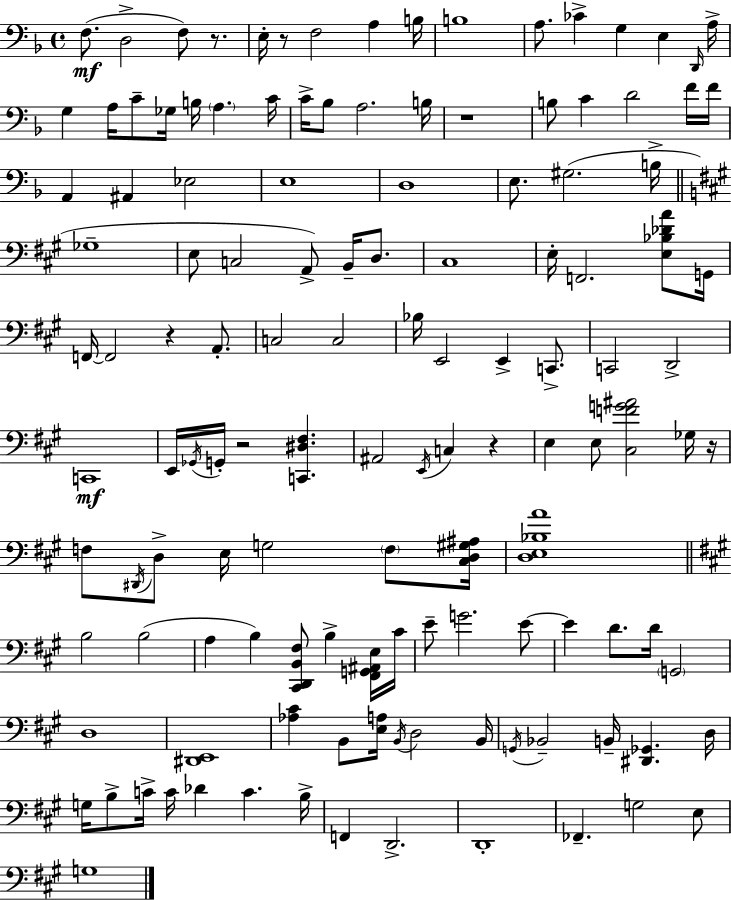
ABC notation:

X:1
T:
M:C
L:1/8
K:F clef=bass
(!mf!F,3/2 !accent!D,4 F,) z3/2 | .E,/2 z F,4 A,2 =B,/2 | =B,8 | A,3/2 !accent!_C2 G,2 E,2 {D,,/2} !accent!A,/2 |
G,2 A,/2 !tenuto!C _G,/2 =B,/2 A,3 C/2 | !accent!C/2 B, A,6 =B,/2 | z8 | =B, C2 D4 F/2 F/2 |
A,,2 ^A,,2 _E,4 | E,8 | D,8 | E,3/2 (^G,6 !accent!=B,/2 ||
K:A clef=bass
!tenuto!_G,8 | E, =C,4 !accent!A,,) !tenuto!B,,/2 D,3/2 | C,8 | .E,/2 =F,,6 [E,_B,_DA] =G,,/2 |
=F,,/2- =F,,4 z2 .A,,3/2 | =C,4 =C,4 | _B,/2 E,,4 !accent!E,,2 !accent!=C,,3/2 | =C,,4 !accent!D,,4 |
!mf!=C,,8 | E,,/2 {/_G,,/2} .=G,,/2 z4 [=C,,^D,F,]3 | ^A,,4 {/E,,/2} =C,2 z2 | E,2 E, [C,=F=G^A]4 _G,/2 z/2 |
=F, {/^D,,/2} !accent!=D, E,/2 =G,4 =F, [C,=D,^G,^A,]/2 | [D,E,_B,A]8 ||
K:A clef=bass
B,4 (B,4 | A,2 B,2) [C,,D,,B,,F,] !accent!B,2 [F,,=G,,^A,,E,]/2 C/2 | !tenuto!E =G6 E- | E2 D3/2 D/2 =G,,4 |
D,8 | [^D,,E,,]8 | [_A,C]2 B,, [E,=A,]/2 {/B,,/2} D,4 B,,/2 | {/=G,,/2} !tenuto!_B,,4 !tenuto!=B,,/2 [^D,,_G,,]3 =D,/2 |
=G,/2 !accent!B, !accent!=C/2 =C/2 _D2 =C3 !accent!B,/2 | =F,,2 !accent!D,,6 | .D,,8 | !tenuto!_F,,3 =G,4 E, |
=G,8 |]